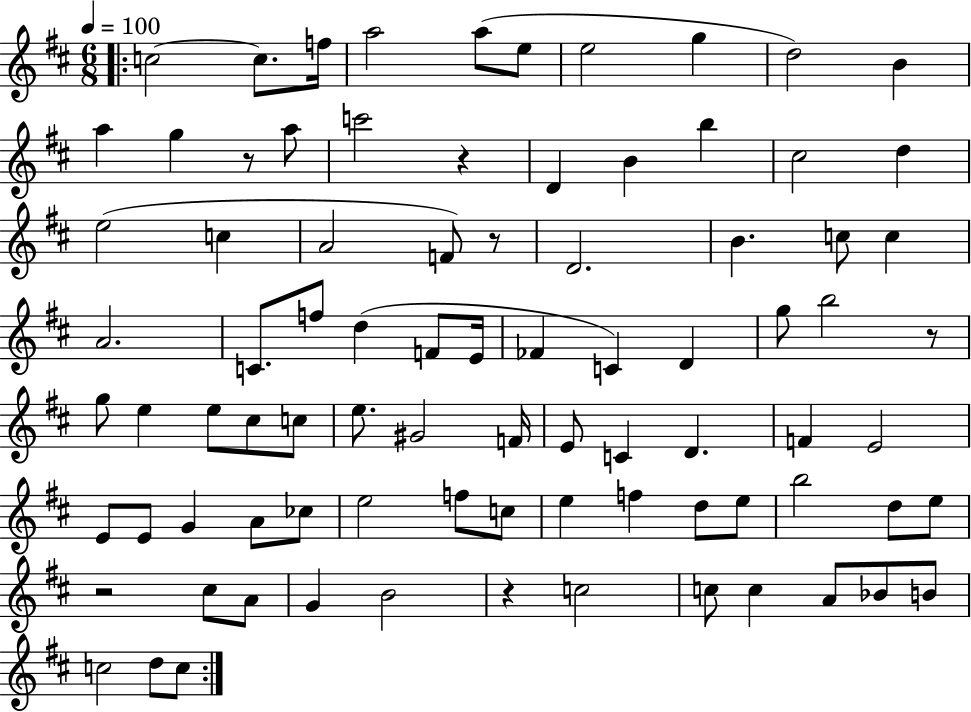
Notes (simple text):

C5/h C5/e. F5/s A5/h A5/e E5/e E5/h G5/q D5/h B4/q A5/q G5/q R/e A5/e C6/h R/q D4/q B4/q B5/q C#5/h D5/q E5/h C5/q A4/h F4/e R/e D4/h. B4/q. C5/e C5/q A4/h. C4/e. F5/e D5/q F4/e E4/s Fb4/q C4/q D4/q G5/e B5/h R/e G5/e E5/q E5/e C#5/e C5/e E5/e. G#4/h F4/s E4/e C4/q D4/q. F4/q E4/h E4/e E4/e G4/q A4/e Cb5/e E5/h F5/e C5/e E5/q F5/q D5/e E5/e B5/h D5/e E5/e R/h C#5/e A4/e G4/q B4/h R/q C5/h C5/e C5/q A4/e Bb4/e B4/e C5/h D5/e C5/e